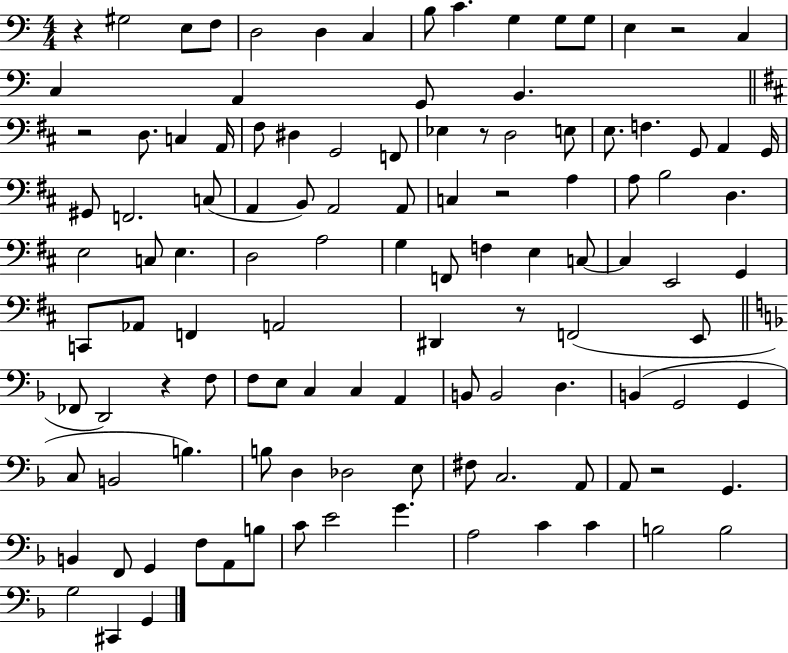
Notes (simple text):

R/q G#3/h E3/e F3/e D3/h D3/q C3/q B3/e C4/q. G3/q G3/e G3/e E3/q R/h C3/q C3/q A2/q G2/e B2/q. R/h D3/e. C3/q A2/s F#3/e D#3/q G2/h F2/e Eb3/q R/e D3/h E3/e E3/e. F3/q. G2/e A2/q G2/s G#2/e F2/h. C3/e A2/q B2/e A2/h A2/e C3/q R/h A3/q A3/e B3/h D3/q. E3/h C3/e E3/q. D3/h A3/h G3/q F2/e F3/q E3/q C3/e C3/q E2/h G2/q C2/e Ab2/e F2/q A2/h D#2/q R/e F2/h E2/e Fb2/e D2/h R/q F3/e F3/e E3/e C3/q C3/q A2/q B2/e B2/h D3/q. B2/q G2/h G2/q C3/e B2/h B3/q. B3/e D3/q Db3/h E3/e F#3/e C3/h. A2/e A2/e R/h G2/q. B2/q F2/e G2/q F3/e A2/e B3/e C4/e E4/h G4/q. A3/h C4/q C4/q B3/h B3/h G3/h C#2/q G2/q